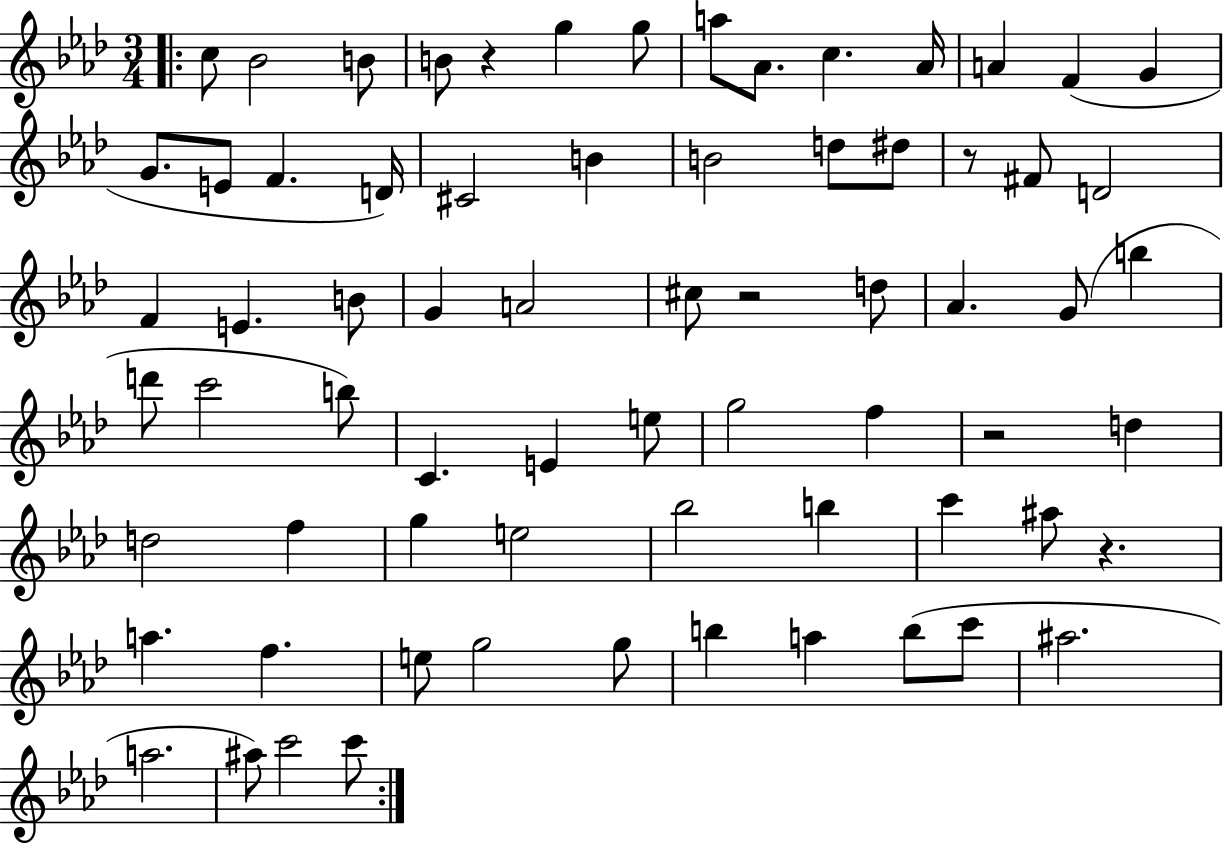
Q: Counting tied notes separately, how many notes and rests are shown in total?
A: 70